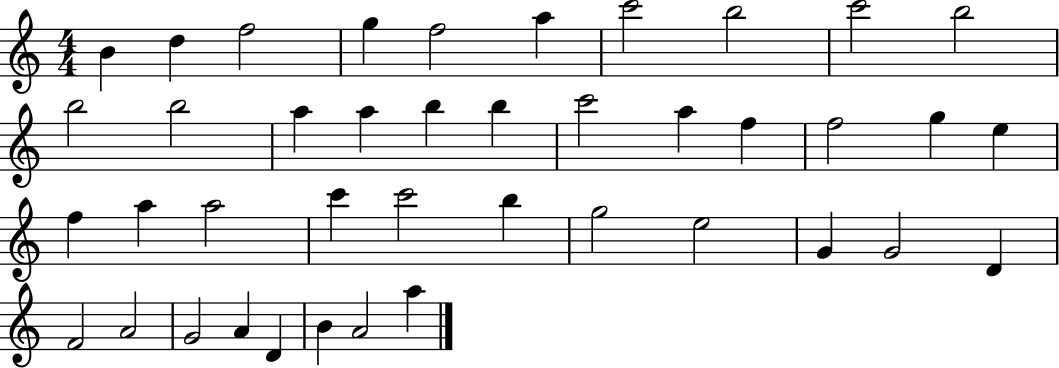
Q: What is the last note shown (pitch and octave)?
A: A5